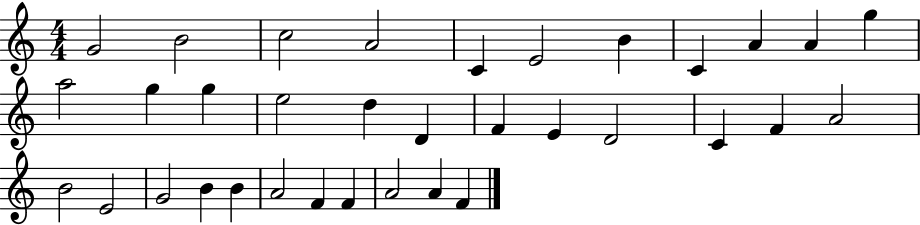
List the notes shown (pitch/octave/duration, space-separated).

G4/h B4/h C5/h A4/h C4/q E4/h B4/q C4/q A4/q A4/q G5/q A5/h G5/q G5/q E5/h D5/q D4/q F4/q E4/q D4/h C4/q F4/q A4/h B4/h E4/h G4/h B4/q B4/q A4/h F4/q F4/q A4/h A4/q F4/q